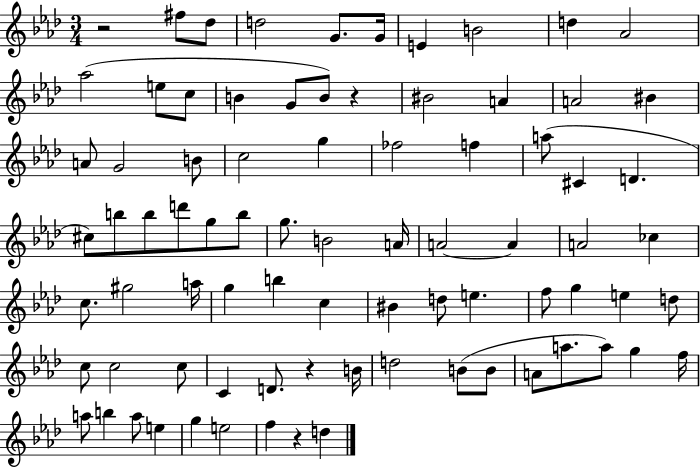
{
  \clef treble
  \numericTimeSignature
  \time 3/4
  \key aes \major
  r2 fis''8 des''8 | d''2 g'8. g'16 | e'4 b'2 | d''4 aes'2 | \break aes''2( e''8 c''8 | b'4 g'8 b'8) r4 | bis'2 a'4 | a'2 bis'4 | \break a'8 g'2 b'8 | c''2 g''4 | fes''2 f''4 | a''8( cis'4 d'4. | \break cis''8) b''8 b''8 d'''8 g''8 b''8 | g''8. b'2 a'16 | a'2~ a'4 | a'2 ces''4 | \break c''8. gis''2 a''16 | g''4 b''4 c''4 | bis'4 d''8 e''4. | f''8 g''4 e''4 d''8 | \break c''8 c''2 c''8 | c'4 d'8. r4 b'16 | d''2 b'8( b'8 | a'8 a''8. a''8) g''4 f''16 | \break a''8 b''4 a''8 e''4 | g''4 e''2 | f''4 r4 d''4 | \bar "|."
}